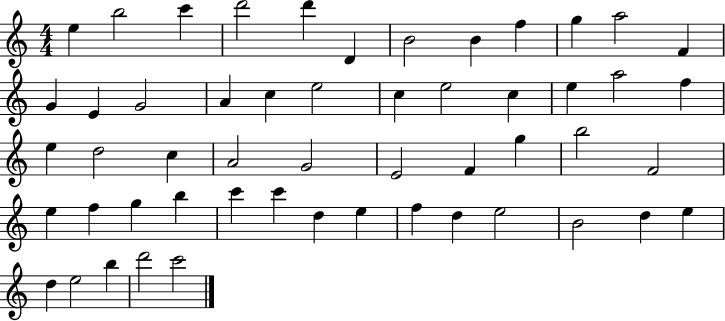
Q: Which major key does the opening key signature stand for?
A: C major